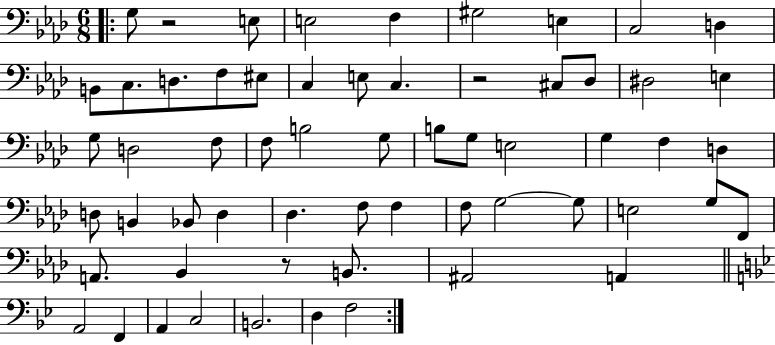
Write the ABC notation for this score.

X:1
T:
M:6/8
L:1/8
K:Ab clef=bass
|: G, z4 =E, | =E,4 F,2 | ^G,4 =E,2 | C,4 =D,2 |
=B,, C,3/2 =D,3/2 F, ^E, | C,2 =E, C,3 | z4 ^C, D, | ^D,4 =E,2 |
G, =D,4 F, | F, =B,4 G, | =B, G, =E,4 | G,2 F,2 =D,2 |
=D, =B,,2 _B,, =D,2 | D,3 F, F,2 | F, G,4- G, | =E,4 G, F,, |
=A,,3/2 B,,2 z =B,,3/2 | ^A,,4 =A,,2 ||
K:Bb clef=bass
A,,4 F,,2 | A,,2 C,4 | =B,,6 | D,2 F,4 :|